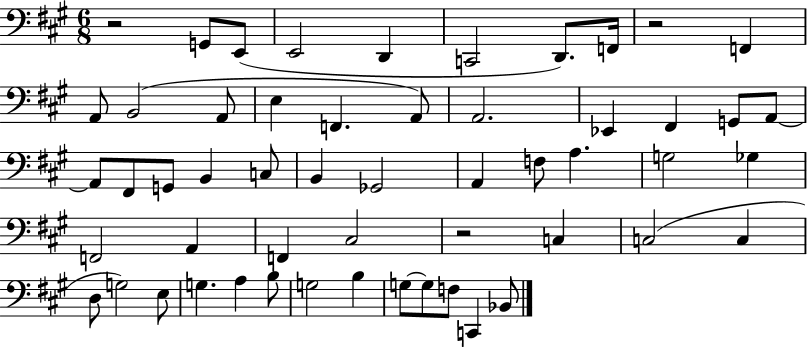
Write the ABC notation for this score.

X:1
T:
M:6/8
L:1/8
K:A clef=bass
z4 =G,, (E,, | E,,4 D,,2 | =C,,4 D,,3/2) =F,,/2 | z4 =F,,2 |
A,, (B,,4 A,, | E,2 =F,,3 A,,) | A,,6 | _E,,2 F,,2 =G,, A,,- |
A,, F,, =G,, B,,2 =C, | B,,2 _G,,4 | A,,2 =F, A,3 | =G,4 _G,2 |
=F,,4 A,,2 | =F,,2 C,4 | z4 =C,2 | (=C,4 =C,2 |
D, =G,4) E, | =G,3 A,2 B, | =G,4 B,2 | =G,- =G, =F, =C,,2 _B,, |]